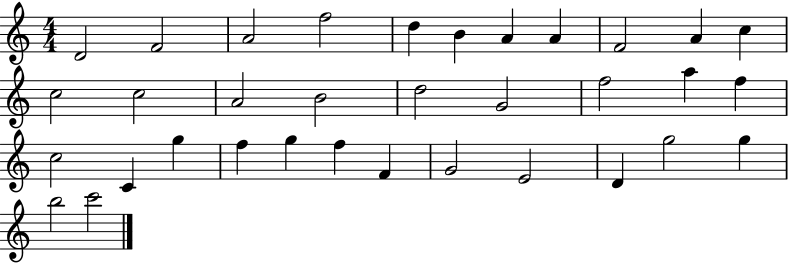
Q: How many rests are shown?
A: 0